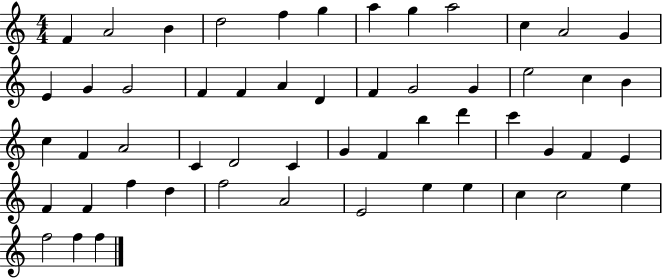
{
  \clef treble
  \numericTimeSignature
  \time 4/4
  \key c \major
  f'4 a'2 b'4 | d''2 f''4 g''4 | a''4 g''4 a''2 | c''4 a'2 g'4 | \break e'4 g'4 g'2 | f'4 f'4 a'4 d'4 | f'4 g'2 g'4 | e''2 c''4 b'4 | \break c''4 f'4 a'2 | c'4 d'2 c'4 | g'4 f'4 b''4 d'''4 | c'''4 g'4 f'4 e'4 | \break f'4 f'4 f''4 d''4 | f''2 a'2 | e'2 e''4 e''4 | c''4 c''2 e''4 | \break f''2 f''4 f''4 | \bar "|."
}